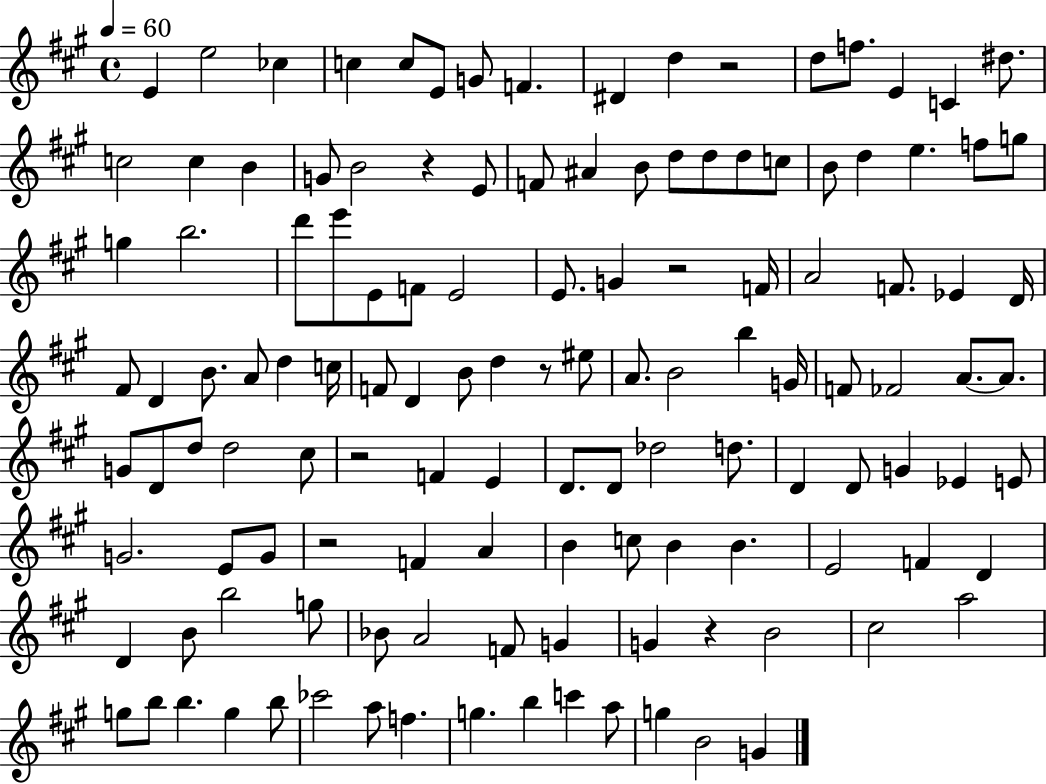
{
  \clef treble
  \time 4/4
  \defaultTimeSignature
  \key a \major
  \tempo 4 = 60
  e'4 e''2 ces''4 | c''4 c''8 e'8 g'8 f'4. | dis'4 d''4 r2 | d''8 f''8. e'4 c'4 dis''8. | \break c''2 c''4 b'4 | g'8 b'2 r4 e'8 | f'8 ais'4 b'8 d''8 d''8 d''8 c''8 | b'8 d''4 e''4. f''8 g''8 | \break g''4 b''2. | d'''8 e'''8 e'8 f'8 e'2 | e'8. g'4 r2 f'16 | a'2 f'8. ees'4 d'16 | \break fis'8 d'4 b'8. a'8 d''4 c''16 | f'8 d'4 b'8 d''4 r8 eis''8 | a'8. b'2 b''4 g'16 | f'8 fes'2 a'8.~ a'8. | \break g'8 d'8 d''8 d''2 cis''8 | r2 f'4 e'4 | d'8. d'8 des''2 d''8. | d'4 d'8 g'4 ees'4 e'8 | \break g'2. e'8 g'8 | r2 f'4 a'4 | b'4 c''8 b'4 b'4. | e'2 f'4 d'4 | \break d'4 b'8 b''2 g''8 | bes'8 a'2 f'8 g'4 | g'4 r4 b'2 | cis''2 a''2 | \break g''8 b''8 b''4. g''4 b''8 | ces'''2 a''8 f''4. | g''4. b''4 c'''4 a''8 | g''4 b'2 g'4 | \break \bar "|."
}